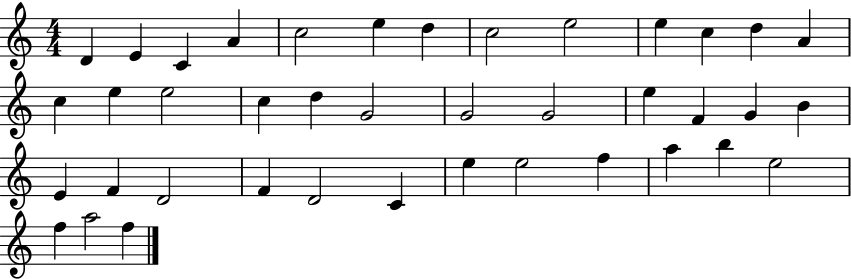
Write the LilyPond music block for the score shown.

{
  \clef treble
  \numericTimeSignature
  \time 4/4
  \key c \major
  d'4 e'4 c'4 a'4 | c''2 e''4 d''4 | c''2 e''2 | e''4 c''4 d''4 a'4 | \break c''4 e''4 e''2 | c''4 d''4 g'2 | g'2 g'2 | e''4 f'4 g'4 b'4 | \break e'4 f'4 d'2 | f'4 d'2 c'4 | e''4 e''2 f''4 | a''4 b''4 e''2 | \break f''4 a''2 f''4 | \bar "|."
}